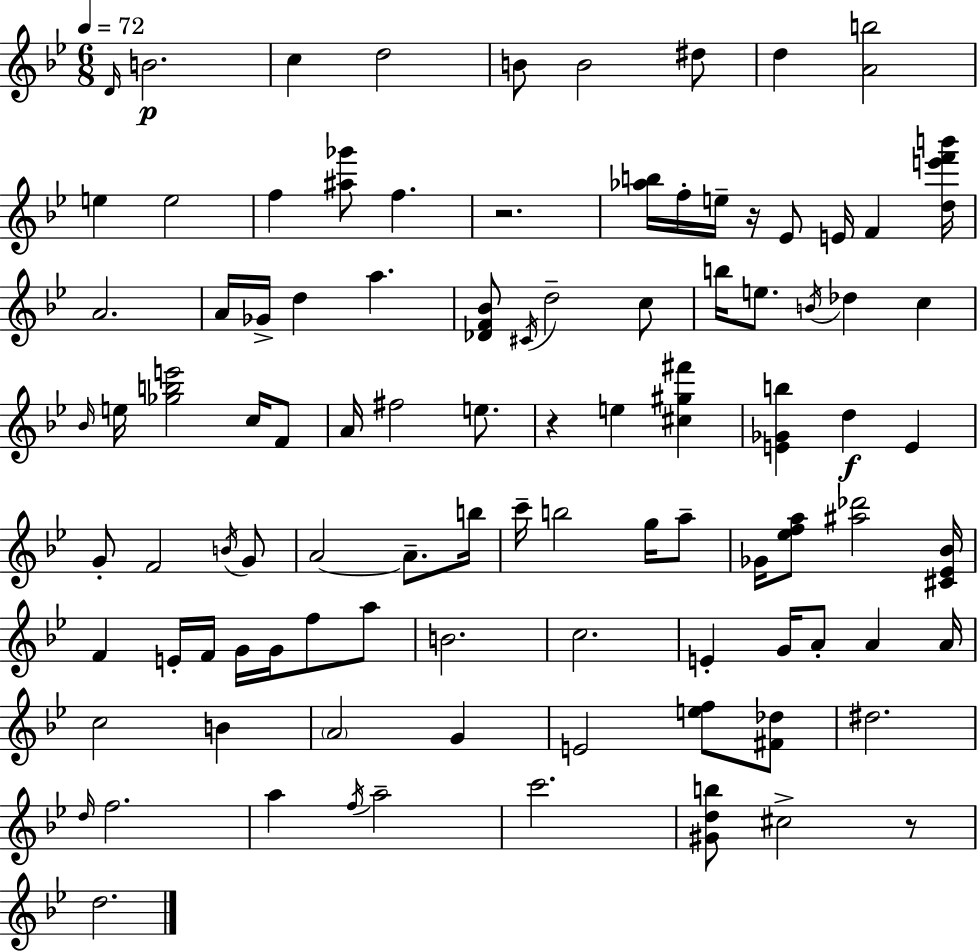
{D4/s} B4/h. C5/q D5/h B4/e B4/h D#5/e D5/q [A4,B5]/h E5/q E5/h F5/q [A#5,Gb6]/e F5/q. R/h. [Ab5,B5]/s F5/s E5/s R/s Eb4/e E4/s F4/q [D5,E6,F6,B6]/s A4/h. A4/s Gb4/s D5/q A5/q. [Db4,F4,Bb4]/e {C#4/s} D5/h C5/e B5/s E5/e. {B4/s} Db5/q C5/q {Bb4/s} E5/s [Gb5,B5,E6]/h C5/s F4/e A4/s F#5/h E5/e. R/q E5/q [C#5,G#5,F#6]/q [E4,Gb4,B5]/q D5/q E4/q G4/e F4/h {B4/s} G4/e A4/h A4/e. B5/s C6/s B5/h G5/s A5/e Gb4/s [Eb5,F5,A5]/e [A#5,Db6]/h [C#4,Eb4,Bb4]/s F4/q E4/s F4/s G4/s G4/s F5/e A5/e B4/h. C5/h. E4/q G4/s A4/e A4/q A4/s C5/h B4/q A4/h G4/q E4/h [E5,F5]/e [F#4,Db5]/e D#5/h. {D5/s} F5/h. A5/q {F5/s} A5/h C6/h. [G#4,D5,B5]/e C#5/h R/e D5/h.